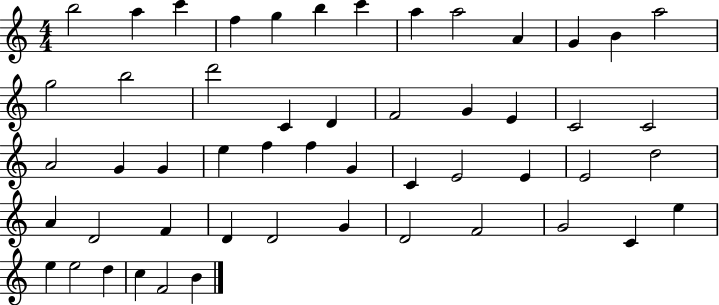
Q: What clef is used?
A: treble